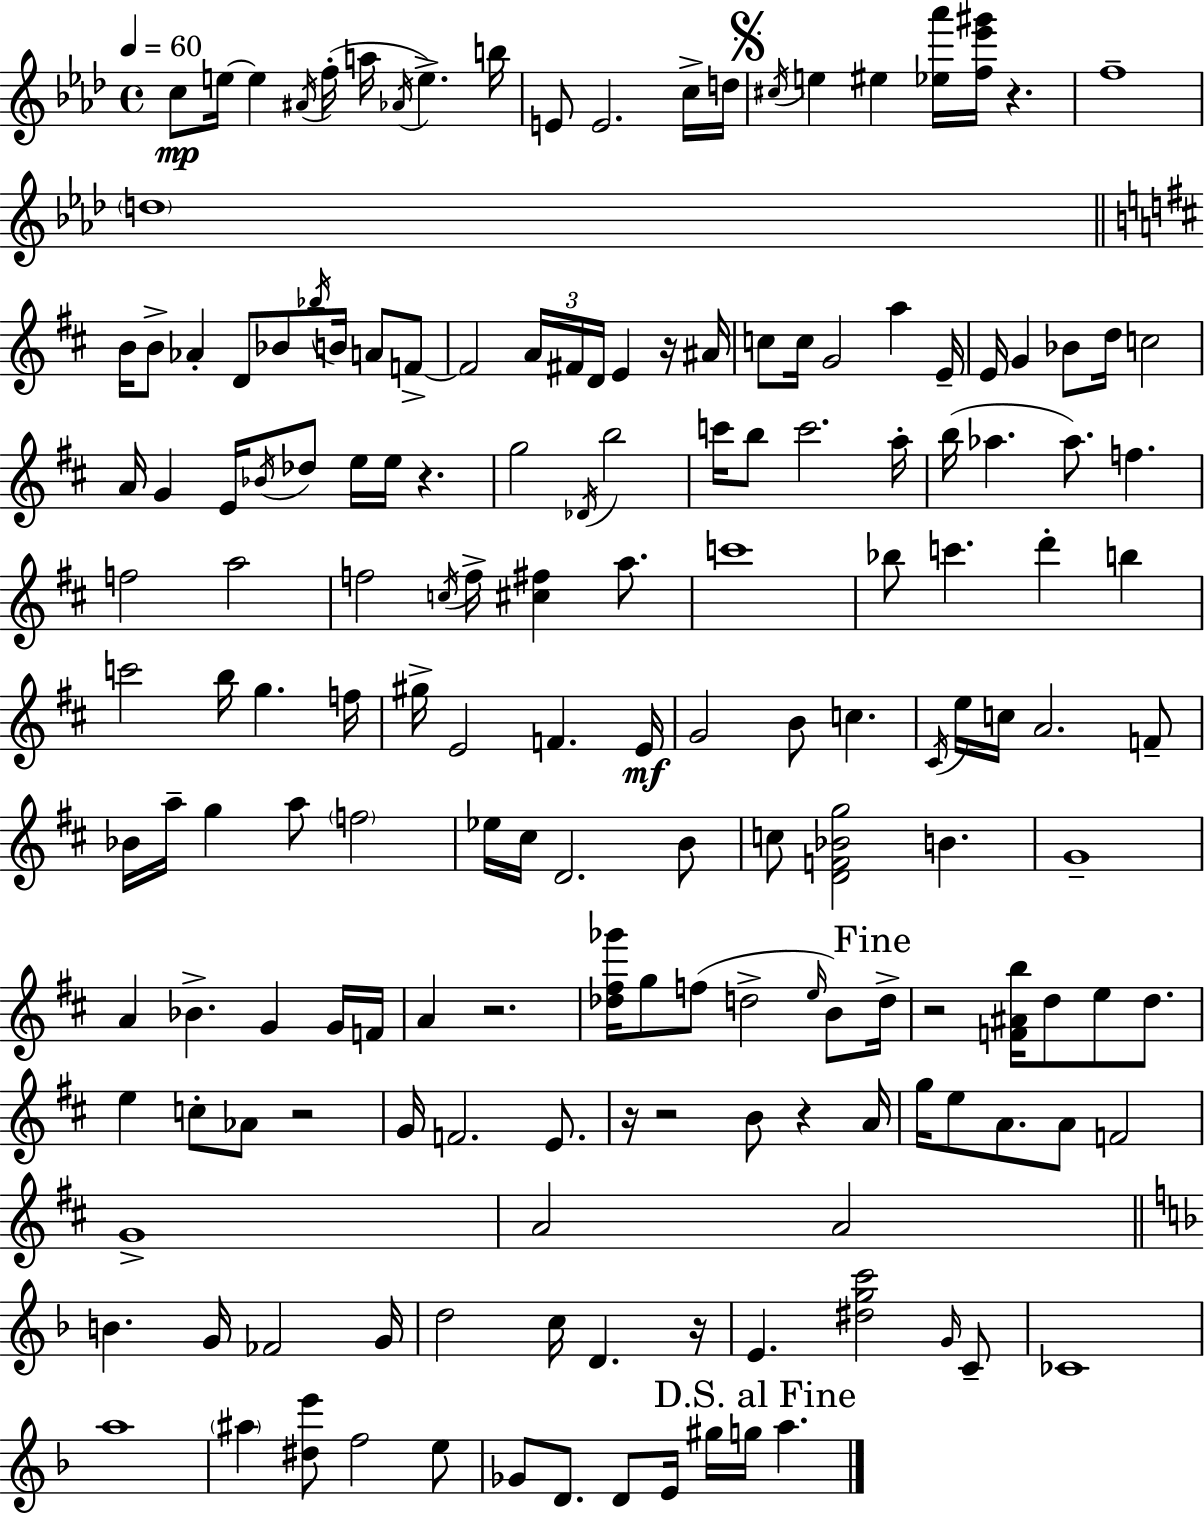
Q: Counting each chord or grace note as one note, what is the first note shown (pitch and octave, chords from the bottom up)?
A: C5